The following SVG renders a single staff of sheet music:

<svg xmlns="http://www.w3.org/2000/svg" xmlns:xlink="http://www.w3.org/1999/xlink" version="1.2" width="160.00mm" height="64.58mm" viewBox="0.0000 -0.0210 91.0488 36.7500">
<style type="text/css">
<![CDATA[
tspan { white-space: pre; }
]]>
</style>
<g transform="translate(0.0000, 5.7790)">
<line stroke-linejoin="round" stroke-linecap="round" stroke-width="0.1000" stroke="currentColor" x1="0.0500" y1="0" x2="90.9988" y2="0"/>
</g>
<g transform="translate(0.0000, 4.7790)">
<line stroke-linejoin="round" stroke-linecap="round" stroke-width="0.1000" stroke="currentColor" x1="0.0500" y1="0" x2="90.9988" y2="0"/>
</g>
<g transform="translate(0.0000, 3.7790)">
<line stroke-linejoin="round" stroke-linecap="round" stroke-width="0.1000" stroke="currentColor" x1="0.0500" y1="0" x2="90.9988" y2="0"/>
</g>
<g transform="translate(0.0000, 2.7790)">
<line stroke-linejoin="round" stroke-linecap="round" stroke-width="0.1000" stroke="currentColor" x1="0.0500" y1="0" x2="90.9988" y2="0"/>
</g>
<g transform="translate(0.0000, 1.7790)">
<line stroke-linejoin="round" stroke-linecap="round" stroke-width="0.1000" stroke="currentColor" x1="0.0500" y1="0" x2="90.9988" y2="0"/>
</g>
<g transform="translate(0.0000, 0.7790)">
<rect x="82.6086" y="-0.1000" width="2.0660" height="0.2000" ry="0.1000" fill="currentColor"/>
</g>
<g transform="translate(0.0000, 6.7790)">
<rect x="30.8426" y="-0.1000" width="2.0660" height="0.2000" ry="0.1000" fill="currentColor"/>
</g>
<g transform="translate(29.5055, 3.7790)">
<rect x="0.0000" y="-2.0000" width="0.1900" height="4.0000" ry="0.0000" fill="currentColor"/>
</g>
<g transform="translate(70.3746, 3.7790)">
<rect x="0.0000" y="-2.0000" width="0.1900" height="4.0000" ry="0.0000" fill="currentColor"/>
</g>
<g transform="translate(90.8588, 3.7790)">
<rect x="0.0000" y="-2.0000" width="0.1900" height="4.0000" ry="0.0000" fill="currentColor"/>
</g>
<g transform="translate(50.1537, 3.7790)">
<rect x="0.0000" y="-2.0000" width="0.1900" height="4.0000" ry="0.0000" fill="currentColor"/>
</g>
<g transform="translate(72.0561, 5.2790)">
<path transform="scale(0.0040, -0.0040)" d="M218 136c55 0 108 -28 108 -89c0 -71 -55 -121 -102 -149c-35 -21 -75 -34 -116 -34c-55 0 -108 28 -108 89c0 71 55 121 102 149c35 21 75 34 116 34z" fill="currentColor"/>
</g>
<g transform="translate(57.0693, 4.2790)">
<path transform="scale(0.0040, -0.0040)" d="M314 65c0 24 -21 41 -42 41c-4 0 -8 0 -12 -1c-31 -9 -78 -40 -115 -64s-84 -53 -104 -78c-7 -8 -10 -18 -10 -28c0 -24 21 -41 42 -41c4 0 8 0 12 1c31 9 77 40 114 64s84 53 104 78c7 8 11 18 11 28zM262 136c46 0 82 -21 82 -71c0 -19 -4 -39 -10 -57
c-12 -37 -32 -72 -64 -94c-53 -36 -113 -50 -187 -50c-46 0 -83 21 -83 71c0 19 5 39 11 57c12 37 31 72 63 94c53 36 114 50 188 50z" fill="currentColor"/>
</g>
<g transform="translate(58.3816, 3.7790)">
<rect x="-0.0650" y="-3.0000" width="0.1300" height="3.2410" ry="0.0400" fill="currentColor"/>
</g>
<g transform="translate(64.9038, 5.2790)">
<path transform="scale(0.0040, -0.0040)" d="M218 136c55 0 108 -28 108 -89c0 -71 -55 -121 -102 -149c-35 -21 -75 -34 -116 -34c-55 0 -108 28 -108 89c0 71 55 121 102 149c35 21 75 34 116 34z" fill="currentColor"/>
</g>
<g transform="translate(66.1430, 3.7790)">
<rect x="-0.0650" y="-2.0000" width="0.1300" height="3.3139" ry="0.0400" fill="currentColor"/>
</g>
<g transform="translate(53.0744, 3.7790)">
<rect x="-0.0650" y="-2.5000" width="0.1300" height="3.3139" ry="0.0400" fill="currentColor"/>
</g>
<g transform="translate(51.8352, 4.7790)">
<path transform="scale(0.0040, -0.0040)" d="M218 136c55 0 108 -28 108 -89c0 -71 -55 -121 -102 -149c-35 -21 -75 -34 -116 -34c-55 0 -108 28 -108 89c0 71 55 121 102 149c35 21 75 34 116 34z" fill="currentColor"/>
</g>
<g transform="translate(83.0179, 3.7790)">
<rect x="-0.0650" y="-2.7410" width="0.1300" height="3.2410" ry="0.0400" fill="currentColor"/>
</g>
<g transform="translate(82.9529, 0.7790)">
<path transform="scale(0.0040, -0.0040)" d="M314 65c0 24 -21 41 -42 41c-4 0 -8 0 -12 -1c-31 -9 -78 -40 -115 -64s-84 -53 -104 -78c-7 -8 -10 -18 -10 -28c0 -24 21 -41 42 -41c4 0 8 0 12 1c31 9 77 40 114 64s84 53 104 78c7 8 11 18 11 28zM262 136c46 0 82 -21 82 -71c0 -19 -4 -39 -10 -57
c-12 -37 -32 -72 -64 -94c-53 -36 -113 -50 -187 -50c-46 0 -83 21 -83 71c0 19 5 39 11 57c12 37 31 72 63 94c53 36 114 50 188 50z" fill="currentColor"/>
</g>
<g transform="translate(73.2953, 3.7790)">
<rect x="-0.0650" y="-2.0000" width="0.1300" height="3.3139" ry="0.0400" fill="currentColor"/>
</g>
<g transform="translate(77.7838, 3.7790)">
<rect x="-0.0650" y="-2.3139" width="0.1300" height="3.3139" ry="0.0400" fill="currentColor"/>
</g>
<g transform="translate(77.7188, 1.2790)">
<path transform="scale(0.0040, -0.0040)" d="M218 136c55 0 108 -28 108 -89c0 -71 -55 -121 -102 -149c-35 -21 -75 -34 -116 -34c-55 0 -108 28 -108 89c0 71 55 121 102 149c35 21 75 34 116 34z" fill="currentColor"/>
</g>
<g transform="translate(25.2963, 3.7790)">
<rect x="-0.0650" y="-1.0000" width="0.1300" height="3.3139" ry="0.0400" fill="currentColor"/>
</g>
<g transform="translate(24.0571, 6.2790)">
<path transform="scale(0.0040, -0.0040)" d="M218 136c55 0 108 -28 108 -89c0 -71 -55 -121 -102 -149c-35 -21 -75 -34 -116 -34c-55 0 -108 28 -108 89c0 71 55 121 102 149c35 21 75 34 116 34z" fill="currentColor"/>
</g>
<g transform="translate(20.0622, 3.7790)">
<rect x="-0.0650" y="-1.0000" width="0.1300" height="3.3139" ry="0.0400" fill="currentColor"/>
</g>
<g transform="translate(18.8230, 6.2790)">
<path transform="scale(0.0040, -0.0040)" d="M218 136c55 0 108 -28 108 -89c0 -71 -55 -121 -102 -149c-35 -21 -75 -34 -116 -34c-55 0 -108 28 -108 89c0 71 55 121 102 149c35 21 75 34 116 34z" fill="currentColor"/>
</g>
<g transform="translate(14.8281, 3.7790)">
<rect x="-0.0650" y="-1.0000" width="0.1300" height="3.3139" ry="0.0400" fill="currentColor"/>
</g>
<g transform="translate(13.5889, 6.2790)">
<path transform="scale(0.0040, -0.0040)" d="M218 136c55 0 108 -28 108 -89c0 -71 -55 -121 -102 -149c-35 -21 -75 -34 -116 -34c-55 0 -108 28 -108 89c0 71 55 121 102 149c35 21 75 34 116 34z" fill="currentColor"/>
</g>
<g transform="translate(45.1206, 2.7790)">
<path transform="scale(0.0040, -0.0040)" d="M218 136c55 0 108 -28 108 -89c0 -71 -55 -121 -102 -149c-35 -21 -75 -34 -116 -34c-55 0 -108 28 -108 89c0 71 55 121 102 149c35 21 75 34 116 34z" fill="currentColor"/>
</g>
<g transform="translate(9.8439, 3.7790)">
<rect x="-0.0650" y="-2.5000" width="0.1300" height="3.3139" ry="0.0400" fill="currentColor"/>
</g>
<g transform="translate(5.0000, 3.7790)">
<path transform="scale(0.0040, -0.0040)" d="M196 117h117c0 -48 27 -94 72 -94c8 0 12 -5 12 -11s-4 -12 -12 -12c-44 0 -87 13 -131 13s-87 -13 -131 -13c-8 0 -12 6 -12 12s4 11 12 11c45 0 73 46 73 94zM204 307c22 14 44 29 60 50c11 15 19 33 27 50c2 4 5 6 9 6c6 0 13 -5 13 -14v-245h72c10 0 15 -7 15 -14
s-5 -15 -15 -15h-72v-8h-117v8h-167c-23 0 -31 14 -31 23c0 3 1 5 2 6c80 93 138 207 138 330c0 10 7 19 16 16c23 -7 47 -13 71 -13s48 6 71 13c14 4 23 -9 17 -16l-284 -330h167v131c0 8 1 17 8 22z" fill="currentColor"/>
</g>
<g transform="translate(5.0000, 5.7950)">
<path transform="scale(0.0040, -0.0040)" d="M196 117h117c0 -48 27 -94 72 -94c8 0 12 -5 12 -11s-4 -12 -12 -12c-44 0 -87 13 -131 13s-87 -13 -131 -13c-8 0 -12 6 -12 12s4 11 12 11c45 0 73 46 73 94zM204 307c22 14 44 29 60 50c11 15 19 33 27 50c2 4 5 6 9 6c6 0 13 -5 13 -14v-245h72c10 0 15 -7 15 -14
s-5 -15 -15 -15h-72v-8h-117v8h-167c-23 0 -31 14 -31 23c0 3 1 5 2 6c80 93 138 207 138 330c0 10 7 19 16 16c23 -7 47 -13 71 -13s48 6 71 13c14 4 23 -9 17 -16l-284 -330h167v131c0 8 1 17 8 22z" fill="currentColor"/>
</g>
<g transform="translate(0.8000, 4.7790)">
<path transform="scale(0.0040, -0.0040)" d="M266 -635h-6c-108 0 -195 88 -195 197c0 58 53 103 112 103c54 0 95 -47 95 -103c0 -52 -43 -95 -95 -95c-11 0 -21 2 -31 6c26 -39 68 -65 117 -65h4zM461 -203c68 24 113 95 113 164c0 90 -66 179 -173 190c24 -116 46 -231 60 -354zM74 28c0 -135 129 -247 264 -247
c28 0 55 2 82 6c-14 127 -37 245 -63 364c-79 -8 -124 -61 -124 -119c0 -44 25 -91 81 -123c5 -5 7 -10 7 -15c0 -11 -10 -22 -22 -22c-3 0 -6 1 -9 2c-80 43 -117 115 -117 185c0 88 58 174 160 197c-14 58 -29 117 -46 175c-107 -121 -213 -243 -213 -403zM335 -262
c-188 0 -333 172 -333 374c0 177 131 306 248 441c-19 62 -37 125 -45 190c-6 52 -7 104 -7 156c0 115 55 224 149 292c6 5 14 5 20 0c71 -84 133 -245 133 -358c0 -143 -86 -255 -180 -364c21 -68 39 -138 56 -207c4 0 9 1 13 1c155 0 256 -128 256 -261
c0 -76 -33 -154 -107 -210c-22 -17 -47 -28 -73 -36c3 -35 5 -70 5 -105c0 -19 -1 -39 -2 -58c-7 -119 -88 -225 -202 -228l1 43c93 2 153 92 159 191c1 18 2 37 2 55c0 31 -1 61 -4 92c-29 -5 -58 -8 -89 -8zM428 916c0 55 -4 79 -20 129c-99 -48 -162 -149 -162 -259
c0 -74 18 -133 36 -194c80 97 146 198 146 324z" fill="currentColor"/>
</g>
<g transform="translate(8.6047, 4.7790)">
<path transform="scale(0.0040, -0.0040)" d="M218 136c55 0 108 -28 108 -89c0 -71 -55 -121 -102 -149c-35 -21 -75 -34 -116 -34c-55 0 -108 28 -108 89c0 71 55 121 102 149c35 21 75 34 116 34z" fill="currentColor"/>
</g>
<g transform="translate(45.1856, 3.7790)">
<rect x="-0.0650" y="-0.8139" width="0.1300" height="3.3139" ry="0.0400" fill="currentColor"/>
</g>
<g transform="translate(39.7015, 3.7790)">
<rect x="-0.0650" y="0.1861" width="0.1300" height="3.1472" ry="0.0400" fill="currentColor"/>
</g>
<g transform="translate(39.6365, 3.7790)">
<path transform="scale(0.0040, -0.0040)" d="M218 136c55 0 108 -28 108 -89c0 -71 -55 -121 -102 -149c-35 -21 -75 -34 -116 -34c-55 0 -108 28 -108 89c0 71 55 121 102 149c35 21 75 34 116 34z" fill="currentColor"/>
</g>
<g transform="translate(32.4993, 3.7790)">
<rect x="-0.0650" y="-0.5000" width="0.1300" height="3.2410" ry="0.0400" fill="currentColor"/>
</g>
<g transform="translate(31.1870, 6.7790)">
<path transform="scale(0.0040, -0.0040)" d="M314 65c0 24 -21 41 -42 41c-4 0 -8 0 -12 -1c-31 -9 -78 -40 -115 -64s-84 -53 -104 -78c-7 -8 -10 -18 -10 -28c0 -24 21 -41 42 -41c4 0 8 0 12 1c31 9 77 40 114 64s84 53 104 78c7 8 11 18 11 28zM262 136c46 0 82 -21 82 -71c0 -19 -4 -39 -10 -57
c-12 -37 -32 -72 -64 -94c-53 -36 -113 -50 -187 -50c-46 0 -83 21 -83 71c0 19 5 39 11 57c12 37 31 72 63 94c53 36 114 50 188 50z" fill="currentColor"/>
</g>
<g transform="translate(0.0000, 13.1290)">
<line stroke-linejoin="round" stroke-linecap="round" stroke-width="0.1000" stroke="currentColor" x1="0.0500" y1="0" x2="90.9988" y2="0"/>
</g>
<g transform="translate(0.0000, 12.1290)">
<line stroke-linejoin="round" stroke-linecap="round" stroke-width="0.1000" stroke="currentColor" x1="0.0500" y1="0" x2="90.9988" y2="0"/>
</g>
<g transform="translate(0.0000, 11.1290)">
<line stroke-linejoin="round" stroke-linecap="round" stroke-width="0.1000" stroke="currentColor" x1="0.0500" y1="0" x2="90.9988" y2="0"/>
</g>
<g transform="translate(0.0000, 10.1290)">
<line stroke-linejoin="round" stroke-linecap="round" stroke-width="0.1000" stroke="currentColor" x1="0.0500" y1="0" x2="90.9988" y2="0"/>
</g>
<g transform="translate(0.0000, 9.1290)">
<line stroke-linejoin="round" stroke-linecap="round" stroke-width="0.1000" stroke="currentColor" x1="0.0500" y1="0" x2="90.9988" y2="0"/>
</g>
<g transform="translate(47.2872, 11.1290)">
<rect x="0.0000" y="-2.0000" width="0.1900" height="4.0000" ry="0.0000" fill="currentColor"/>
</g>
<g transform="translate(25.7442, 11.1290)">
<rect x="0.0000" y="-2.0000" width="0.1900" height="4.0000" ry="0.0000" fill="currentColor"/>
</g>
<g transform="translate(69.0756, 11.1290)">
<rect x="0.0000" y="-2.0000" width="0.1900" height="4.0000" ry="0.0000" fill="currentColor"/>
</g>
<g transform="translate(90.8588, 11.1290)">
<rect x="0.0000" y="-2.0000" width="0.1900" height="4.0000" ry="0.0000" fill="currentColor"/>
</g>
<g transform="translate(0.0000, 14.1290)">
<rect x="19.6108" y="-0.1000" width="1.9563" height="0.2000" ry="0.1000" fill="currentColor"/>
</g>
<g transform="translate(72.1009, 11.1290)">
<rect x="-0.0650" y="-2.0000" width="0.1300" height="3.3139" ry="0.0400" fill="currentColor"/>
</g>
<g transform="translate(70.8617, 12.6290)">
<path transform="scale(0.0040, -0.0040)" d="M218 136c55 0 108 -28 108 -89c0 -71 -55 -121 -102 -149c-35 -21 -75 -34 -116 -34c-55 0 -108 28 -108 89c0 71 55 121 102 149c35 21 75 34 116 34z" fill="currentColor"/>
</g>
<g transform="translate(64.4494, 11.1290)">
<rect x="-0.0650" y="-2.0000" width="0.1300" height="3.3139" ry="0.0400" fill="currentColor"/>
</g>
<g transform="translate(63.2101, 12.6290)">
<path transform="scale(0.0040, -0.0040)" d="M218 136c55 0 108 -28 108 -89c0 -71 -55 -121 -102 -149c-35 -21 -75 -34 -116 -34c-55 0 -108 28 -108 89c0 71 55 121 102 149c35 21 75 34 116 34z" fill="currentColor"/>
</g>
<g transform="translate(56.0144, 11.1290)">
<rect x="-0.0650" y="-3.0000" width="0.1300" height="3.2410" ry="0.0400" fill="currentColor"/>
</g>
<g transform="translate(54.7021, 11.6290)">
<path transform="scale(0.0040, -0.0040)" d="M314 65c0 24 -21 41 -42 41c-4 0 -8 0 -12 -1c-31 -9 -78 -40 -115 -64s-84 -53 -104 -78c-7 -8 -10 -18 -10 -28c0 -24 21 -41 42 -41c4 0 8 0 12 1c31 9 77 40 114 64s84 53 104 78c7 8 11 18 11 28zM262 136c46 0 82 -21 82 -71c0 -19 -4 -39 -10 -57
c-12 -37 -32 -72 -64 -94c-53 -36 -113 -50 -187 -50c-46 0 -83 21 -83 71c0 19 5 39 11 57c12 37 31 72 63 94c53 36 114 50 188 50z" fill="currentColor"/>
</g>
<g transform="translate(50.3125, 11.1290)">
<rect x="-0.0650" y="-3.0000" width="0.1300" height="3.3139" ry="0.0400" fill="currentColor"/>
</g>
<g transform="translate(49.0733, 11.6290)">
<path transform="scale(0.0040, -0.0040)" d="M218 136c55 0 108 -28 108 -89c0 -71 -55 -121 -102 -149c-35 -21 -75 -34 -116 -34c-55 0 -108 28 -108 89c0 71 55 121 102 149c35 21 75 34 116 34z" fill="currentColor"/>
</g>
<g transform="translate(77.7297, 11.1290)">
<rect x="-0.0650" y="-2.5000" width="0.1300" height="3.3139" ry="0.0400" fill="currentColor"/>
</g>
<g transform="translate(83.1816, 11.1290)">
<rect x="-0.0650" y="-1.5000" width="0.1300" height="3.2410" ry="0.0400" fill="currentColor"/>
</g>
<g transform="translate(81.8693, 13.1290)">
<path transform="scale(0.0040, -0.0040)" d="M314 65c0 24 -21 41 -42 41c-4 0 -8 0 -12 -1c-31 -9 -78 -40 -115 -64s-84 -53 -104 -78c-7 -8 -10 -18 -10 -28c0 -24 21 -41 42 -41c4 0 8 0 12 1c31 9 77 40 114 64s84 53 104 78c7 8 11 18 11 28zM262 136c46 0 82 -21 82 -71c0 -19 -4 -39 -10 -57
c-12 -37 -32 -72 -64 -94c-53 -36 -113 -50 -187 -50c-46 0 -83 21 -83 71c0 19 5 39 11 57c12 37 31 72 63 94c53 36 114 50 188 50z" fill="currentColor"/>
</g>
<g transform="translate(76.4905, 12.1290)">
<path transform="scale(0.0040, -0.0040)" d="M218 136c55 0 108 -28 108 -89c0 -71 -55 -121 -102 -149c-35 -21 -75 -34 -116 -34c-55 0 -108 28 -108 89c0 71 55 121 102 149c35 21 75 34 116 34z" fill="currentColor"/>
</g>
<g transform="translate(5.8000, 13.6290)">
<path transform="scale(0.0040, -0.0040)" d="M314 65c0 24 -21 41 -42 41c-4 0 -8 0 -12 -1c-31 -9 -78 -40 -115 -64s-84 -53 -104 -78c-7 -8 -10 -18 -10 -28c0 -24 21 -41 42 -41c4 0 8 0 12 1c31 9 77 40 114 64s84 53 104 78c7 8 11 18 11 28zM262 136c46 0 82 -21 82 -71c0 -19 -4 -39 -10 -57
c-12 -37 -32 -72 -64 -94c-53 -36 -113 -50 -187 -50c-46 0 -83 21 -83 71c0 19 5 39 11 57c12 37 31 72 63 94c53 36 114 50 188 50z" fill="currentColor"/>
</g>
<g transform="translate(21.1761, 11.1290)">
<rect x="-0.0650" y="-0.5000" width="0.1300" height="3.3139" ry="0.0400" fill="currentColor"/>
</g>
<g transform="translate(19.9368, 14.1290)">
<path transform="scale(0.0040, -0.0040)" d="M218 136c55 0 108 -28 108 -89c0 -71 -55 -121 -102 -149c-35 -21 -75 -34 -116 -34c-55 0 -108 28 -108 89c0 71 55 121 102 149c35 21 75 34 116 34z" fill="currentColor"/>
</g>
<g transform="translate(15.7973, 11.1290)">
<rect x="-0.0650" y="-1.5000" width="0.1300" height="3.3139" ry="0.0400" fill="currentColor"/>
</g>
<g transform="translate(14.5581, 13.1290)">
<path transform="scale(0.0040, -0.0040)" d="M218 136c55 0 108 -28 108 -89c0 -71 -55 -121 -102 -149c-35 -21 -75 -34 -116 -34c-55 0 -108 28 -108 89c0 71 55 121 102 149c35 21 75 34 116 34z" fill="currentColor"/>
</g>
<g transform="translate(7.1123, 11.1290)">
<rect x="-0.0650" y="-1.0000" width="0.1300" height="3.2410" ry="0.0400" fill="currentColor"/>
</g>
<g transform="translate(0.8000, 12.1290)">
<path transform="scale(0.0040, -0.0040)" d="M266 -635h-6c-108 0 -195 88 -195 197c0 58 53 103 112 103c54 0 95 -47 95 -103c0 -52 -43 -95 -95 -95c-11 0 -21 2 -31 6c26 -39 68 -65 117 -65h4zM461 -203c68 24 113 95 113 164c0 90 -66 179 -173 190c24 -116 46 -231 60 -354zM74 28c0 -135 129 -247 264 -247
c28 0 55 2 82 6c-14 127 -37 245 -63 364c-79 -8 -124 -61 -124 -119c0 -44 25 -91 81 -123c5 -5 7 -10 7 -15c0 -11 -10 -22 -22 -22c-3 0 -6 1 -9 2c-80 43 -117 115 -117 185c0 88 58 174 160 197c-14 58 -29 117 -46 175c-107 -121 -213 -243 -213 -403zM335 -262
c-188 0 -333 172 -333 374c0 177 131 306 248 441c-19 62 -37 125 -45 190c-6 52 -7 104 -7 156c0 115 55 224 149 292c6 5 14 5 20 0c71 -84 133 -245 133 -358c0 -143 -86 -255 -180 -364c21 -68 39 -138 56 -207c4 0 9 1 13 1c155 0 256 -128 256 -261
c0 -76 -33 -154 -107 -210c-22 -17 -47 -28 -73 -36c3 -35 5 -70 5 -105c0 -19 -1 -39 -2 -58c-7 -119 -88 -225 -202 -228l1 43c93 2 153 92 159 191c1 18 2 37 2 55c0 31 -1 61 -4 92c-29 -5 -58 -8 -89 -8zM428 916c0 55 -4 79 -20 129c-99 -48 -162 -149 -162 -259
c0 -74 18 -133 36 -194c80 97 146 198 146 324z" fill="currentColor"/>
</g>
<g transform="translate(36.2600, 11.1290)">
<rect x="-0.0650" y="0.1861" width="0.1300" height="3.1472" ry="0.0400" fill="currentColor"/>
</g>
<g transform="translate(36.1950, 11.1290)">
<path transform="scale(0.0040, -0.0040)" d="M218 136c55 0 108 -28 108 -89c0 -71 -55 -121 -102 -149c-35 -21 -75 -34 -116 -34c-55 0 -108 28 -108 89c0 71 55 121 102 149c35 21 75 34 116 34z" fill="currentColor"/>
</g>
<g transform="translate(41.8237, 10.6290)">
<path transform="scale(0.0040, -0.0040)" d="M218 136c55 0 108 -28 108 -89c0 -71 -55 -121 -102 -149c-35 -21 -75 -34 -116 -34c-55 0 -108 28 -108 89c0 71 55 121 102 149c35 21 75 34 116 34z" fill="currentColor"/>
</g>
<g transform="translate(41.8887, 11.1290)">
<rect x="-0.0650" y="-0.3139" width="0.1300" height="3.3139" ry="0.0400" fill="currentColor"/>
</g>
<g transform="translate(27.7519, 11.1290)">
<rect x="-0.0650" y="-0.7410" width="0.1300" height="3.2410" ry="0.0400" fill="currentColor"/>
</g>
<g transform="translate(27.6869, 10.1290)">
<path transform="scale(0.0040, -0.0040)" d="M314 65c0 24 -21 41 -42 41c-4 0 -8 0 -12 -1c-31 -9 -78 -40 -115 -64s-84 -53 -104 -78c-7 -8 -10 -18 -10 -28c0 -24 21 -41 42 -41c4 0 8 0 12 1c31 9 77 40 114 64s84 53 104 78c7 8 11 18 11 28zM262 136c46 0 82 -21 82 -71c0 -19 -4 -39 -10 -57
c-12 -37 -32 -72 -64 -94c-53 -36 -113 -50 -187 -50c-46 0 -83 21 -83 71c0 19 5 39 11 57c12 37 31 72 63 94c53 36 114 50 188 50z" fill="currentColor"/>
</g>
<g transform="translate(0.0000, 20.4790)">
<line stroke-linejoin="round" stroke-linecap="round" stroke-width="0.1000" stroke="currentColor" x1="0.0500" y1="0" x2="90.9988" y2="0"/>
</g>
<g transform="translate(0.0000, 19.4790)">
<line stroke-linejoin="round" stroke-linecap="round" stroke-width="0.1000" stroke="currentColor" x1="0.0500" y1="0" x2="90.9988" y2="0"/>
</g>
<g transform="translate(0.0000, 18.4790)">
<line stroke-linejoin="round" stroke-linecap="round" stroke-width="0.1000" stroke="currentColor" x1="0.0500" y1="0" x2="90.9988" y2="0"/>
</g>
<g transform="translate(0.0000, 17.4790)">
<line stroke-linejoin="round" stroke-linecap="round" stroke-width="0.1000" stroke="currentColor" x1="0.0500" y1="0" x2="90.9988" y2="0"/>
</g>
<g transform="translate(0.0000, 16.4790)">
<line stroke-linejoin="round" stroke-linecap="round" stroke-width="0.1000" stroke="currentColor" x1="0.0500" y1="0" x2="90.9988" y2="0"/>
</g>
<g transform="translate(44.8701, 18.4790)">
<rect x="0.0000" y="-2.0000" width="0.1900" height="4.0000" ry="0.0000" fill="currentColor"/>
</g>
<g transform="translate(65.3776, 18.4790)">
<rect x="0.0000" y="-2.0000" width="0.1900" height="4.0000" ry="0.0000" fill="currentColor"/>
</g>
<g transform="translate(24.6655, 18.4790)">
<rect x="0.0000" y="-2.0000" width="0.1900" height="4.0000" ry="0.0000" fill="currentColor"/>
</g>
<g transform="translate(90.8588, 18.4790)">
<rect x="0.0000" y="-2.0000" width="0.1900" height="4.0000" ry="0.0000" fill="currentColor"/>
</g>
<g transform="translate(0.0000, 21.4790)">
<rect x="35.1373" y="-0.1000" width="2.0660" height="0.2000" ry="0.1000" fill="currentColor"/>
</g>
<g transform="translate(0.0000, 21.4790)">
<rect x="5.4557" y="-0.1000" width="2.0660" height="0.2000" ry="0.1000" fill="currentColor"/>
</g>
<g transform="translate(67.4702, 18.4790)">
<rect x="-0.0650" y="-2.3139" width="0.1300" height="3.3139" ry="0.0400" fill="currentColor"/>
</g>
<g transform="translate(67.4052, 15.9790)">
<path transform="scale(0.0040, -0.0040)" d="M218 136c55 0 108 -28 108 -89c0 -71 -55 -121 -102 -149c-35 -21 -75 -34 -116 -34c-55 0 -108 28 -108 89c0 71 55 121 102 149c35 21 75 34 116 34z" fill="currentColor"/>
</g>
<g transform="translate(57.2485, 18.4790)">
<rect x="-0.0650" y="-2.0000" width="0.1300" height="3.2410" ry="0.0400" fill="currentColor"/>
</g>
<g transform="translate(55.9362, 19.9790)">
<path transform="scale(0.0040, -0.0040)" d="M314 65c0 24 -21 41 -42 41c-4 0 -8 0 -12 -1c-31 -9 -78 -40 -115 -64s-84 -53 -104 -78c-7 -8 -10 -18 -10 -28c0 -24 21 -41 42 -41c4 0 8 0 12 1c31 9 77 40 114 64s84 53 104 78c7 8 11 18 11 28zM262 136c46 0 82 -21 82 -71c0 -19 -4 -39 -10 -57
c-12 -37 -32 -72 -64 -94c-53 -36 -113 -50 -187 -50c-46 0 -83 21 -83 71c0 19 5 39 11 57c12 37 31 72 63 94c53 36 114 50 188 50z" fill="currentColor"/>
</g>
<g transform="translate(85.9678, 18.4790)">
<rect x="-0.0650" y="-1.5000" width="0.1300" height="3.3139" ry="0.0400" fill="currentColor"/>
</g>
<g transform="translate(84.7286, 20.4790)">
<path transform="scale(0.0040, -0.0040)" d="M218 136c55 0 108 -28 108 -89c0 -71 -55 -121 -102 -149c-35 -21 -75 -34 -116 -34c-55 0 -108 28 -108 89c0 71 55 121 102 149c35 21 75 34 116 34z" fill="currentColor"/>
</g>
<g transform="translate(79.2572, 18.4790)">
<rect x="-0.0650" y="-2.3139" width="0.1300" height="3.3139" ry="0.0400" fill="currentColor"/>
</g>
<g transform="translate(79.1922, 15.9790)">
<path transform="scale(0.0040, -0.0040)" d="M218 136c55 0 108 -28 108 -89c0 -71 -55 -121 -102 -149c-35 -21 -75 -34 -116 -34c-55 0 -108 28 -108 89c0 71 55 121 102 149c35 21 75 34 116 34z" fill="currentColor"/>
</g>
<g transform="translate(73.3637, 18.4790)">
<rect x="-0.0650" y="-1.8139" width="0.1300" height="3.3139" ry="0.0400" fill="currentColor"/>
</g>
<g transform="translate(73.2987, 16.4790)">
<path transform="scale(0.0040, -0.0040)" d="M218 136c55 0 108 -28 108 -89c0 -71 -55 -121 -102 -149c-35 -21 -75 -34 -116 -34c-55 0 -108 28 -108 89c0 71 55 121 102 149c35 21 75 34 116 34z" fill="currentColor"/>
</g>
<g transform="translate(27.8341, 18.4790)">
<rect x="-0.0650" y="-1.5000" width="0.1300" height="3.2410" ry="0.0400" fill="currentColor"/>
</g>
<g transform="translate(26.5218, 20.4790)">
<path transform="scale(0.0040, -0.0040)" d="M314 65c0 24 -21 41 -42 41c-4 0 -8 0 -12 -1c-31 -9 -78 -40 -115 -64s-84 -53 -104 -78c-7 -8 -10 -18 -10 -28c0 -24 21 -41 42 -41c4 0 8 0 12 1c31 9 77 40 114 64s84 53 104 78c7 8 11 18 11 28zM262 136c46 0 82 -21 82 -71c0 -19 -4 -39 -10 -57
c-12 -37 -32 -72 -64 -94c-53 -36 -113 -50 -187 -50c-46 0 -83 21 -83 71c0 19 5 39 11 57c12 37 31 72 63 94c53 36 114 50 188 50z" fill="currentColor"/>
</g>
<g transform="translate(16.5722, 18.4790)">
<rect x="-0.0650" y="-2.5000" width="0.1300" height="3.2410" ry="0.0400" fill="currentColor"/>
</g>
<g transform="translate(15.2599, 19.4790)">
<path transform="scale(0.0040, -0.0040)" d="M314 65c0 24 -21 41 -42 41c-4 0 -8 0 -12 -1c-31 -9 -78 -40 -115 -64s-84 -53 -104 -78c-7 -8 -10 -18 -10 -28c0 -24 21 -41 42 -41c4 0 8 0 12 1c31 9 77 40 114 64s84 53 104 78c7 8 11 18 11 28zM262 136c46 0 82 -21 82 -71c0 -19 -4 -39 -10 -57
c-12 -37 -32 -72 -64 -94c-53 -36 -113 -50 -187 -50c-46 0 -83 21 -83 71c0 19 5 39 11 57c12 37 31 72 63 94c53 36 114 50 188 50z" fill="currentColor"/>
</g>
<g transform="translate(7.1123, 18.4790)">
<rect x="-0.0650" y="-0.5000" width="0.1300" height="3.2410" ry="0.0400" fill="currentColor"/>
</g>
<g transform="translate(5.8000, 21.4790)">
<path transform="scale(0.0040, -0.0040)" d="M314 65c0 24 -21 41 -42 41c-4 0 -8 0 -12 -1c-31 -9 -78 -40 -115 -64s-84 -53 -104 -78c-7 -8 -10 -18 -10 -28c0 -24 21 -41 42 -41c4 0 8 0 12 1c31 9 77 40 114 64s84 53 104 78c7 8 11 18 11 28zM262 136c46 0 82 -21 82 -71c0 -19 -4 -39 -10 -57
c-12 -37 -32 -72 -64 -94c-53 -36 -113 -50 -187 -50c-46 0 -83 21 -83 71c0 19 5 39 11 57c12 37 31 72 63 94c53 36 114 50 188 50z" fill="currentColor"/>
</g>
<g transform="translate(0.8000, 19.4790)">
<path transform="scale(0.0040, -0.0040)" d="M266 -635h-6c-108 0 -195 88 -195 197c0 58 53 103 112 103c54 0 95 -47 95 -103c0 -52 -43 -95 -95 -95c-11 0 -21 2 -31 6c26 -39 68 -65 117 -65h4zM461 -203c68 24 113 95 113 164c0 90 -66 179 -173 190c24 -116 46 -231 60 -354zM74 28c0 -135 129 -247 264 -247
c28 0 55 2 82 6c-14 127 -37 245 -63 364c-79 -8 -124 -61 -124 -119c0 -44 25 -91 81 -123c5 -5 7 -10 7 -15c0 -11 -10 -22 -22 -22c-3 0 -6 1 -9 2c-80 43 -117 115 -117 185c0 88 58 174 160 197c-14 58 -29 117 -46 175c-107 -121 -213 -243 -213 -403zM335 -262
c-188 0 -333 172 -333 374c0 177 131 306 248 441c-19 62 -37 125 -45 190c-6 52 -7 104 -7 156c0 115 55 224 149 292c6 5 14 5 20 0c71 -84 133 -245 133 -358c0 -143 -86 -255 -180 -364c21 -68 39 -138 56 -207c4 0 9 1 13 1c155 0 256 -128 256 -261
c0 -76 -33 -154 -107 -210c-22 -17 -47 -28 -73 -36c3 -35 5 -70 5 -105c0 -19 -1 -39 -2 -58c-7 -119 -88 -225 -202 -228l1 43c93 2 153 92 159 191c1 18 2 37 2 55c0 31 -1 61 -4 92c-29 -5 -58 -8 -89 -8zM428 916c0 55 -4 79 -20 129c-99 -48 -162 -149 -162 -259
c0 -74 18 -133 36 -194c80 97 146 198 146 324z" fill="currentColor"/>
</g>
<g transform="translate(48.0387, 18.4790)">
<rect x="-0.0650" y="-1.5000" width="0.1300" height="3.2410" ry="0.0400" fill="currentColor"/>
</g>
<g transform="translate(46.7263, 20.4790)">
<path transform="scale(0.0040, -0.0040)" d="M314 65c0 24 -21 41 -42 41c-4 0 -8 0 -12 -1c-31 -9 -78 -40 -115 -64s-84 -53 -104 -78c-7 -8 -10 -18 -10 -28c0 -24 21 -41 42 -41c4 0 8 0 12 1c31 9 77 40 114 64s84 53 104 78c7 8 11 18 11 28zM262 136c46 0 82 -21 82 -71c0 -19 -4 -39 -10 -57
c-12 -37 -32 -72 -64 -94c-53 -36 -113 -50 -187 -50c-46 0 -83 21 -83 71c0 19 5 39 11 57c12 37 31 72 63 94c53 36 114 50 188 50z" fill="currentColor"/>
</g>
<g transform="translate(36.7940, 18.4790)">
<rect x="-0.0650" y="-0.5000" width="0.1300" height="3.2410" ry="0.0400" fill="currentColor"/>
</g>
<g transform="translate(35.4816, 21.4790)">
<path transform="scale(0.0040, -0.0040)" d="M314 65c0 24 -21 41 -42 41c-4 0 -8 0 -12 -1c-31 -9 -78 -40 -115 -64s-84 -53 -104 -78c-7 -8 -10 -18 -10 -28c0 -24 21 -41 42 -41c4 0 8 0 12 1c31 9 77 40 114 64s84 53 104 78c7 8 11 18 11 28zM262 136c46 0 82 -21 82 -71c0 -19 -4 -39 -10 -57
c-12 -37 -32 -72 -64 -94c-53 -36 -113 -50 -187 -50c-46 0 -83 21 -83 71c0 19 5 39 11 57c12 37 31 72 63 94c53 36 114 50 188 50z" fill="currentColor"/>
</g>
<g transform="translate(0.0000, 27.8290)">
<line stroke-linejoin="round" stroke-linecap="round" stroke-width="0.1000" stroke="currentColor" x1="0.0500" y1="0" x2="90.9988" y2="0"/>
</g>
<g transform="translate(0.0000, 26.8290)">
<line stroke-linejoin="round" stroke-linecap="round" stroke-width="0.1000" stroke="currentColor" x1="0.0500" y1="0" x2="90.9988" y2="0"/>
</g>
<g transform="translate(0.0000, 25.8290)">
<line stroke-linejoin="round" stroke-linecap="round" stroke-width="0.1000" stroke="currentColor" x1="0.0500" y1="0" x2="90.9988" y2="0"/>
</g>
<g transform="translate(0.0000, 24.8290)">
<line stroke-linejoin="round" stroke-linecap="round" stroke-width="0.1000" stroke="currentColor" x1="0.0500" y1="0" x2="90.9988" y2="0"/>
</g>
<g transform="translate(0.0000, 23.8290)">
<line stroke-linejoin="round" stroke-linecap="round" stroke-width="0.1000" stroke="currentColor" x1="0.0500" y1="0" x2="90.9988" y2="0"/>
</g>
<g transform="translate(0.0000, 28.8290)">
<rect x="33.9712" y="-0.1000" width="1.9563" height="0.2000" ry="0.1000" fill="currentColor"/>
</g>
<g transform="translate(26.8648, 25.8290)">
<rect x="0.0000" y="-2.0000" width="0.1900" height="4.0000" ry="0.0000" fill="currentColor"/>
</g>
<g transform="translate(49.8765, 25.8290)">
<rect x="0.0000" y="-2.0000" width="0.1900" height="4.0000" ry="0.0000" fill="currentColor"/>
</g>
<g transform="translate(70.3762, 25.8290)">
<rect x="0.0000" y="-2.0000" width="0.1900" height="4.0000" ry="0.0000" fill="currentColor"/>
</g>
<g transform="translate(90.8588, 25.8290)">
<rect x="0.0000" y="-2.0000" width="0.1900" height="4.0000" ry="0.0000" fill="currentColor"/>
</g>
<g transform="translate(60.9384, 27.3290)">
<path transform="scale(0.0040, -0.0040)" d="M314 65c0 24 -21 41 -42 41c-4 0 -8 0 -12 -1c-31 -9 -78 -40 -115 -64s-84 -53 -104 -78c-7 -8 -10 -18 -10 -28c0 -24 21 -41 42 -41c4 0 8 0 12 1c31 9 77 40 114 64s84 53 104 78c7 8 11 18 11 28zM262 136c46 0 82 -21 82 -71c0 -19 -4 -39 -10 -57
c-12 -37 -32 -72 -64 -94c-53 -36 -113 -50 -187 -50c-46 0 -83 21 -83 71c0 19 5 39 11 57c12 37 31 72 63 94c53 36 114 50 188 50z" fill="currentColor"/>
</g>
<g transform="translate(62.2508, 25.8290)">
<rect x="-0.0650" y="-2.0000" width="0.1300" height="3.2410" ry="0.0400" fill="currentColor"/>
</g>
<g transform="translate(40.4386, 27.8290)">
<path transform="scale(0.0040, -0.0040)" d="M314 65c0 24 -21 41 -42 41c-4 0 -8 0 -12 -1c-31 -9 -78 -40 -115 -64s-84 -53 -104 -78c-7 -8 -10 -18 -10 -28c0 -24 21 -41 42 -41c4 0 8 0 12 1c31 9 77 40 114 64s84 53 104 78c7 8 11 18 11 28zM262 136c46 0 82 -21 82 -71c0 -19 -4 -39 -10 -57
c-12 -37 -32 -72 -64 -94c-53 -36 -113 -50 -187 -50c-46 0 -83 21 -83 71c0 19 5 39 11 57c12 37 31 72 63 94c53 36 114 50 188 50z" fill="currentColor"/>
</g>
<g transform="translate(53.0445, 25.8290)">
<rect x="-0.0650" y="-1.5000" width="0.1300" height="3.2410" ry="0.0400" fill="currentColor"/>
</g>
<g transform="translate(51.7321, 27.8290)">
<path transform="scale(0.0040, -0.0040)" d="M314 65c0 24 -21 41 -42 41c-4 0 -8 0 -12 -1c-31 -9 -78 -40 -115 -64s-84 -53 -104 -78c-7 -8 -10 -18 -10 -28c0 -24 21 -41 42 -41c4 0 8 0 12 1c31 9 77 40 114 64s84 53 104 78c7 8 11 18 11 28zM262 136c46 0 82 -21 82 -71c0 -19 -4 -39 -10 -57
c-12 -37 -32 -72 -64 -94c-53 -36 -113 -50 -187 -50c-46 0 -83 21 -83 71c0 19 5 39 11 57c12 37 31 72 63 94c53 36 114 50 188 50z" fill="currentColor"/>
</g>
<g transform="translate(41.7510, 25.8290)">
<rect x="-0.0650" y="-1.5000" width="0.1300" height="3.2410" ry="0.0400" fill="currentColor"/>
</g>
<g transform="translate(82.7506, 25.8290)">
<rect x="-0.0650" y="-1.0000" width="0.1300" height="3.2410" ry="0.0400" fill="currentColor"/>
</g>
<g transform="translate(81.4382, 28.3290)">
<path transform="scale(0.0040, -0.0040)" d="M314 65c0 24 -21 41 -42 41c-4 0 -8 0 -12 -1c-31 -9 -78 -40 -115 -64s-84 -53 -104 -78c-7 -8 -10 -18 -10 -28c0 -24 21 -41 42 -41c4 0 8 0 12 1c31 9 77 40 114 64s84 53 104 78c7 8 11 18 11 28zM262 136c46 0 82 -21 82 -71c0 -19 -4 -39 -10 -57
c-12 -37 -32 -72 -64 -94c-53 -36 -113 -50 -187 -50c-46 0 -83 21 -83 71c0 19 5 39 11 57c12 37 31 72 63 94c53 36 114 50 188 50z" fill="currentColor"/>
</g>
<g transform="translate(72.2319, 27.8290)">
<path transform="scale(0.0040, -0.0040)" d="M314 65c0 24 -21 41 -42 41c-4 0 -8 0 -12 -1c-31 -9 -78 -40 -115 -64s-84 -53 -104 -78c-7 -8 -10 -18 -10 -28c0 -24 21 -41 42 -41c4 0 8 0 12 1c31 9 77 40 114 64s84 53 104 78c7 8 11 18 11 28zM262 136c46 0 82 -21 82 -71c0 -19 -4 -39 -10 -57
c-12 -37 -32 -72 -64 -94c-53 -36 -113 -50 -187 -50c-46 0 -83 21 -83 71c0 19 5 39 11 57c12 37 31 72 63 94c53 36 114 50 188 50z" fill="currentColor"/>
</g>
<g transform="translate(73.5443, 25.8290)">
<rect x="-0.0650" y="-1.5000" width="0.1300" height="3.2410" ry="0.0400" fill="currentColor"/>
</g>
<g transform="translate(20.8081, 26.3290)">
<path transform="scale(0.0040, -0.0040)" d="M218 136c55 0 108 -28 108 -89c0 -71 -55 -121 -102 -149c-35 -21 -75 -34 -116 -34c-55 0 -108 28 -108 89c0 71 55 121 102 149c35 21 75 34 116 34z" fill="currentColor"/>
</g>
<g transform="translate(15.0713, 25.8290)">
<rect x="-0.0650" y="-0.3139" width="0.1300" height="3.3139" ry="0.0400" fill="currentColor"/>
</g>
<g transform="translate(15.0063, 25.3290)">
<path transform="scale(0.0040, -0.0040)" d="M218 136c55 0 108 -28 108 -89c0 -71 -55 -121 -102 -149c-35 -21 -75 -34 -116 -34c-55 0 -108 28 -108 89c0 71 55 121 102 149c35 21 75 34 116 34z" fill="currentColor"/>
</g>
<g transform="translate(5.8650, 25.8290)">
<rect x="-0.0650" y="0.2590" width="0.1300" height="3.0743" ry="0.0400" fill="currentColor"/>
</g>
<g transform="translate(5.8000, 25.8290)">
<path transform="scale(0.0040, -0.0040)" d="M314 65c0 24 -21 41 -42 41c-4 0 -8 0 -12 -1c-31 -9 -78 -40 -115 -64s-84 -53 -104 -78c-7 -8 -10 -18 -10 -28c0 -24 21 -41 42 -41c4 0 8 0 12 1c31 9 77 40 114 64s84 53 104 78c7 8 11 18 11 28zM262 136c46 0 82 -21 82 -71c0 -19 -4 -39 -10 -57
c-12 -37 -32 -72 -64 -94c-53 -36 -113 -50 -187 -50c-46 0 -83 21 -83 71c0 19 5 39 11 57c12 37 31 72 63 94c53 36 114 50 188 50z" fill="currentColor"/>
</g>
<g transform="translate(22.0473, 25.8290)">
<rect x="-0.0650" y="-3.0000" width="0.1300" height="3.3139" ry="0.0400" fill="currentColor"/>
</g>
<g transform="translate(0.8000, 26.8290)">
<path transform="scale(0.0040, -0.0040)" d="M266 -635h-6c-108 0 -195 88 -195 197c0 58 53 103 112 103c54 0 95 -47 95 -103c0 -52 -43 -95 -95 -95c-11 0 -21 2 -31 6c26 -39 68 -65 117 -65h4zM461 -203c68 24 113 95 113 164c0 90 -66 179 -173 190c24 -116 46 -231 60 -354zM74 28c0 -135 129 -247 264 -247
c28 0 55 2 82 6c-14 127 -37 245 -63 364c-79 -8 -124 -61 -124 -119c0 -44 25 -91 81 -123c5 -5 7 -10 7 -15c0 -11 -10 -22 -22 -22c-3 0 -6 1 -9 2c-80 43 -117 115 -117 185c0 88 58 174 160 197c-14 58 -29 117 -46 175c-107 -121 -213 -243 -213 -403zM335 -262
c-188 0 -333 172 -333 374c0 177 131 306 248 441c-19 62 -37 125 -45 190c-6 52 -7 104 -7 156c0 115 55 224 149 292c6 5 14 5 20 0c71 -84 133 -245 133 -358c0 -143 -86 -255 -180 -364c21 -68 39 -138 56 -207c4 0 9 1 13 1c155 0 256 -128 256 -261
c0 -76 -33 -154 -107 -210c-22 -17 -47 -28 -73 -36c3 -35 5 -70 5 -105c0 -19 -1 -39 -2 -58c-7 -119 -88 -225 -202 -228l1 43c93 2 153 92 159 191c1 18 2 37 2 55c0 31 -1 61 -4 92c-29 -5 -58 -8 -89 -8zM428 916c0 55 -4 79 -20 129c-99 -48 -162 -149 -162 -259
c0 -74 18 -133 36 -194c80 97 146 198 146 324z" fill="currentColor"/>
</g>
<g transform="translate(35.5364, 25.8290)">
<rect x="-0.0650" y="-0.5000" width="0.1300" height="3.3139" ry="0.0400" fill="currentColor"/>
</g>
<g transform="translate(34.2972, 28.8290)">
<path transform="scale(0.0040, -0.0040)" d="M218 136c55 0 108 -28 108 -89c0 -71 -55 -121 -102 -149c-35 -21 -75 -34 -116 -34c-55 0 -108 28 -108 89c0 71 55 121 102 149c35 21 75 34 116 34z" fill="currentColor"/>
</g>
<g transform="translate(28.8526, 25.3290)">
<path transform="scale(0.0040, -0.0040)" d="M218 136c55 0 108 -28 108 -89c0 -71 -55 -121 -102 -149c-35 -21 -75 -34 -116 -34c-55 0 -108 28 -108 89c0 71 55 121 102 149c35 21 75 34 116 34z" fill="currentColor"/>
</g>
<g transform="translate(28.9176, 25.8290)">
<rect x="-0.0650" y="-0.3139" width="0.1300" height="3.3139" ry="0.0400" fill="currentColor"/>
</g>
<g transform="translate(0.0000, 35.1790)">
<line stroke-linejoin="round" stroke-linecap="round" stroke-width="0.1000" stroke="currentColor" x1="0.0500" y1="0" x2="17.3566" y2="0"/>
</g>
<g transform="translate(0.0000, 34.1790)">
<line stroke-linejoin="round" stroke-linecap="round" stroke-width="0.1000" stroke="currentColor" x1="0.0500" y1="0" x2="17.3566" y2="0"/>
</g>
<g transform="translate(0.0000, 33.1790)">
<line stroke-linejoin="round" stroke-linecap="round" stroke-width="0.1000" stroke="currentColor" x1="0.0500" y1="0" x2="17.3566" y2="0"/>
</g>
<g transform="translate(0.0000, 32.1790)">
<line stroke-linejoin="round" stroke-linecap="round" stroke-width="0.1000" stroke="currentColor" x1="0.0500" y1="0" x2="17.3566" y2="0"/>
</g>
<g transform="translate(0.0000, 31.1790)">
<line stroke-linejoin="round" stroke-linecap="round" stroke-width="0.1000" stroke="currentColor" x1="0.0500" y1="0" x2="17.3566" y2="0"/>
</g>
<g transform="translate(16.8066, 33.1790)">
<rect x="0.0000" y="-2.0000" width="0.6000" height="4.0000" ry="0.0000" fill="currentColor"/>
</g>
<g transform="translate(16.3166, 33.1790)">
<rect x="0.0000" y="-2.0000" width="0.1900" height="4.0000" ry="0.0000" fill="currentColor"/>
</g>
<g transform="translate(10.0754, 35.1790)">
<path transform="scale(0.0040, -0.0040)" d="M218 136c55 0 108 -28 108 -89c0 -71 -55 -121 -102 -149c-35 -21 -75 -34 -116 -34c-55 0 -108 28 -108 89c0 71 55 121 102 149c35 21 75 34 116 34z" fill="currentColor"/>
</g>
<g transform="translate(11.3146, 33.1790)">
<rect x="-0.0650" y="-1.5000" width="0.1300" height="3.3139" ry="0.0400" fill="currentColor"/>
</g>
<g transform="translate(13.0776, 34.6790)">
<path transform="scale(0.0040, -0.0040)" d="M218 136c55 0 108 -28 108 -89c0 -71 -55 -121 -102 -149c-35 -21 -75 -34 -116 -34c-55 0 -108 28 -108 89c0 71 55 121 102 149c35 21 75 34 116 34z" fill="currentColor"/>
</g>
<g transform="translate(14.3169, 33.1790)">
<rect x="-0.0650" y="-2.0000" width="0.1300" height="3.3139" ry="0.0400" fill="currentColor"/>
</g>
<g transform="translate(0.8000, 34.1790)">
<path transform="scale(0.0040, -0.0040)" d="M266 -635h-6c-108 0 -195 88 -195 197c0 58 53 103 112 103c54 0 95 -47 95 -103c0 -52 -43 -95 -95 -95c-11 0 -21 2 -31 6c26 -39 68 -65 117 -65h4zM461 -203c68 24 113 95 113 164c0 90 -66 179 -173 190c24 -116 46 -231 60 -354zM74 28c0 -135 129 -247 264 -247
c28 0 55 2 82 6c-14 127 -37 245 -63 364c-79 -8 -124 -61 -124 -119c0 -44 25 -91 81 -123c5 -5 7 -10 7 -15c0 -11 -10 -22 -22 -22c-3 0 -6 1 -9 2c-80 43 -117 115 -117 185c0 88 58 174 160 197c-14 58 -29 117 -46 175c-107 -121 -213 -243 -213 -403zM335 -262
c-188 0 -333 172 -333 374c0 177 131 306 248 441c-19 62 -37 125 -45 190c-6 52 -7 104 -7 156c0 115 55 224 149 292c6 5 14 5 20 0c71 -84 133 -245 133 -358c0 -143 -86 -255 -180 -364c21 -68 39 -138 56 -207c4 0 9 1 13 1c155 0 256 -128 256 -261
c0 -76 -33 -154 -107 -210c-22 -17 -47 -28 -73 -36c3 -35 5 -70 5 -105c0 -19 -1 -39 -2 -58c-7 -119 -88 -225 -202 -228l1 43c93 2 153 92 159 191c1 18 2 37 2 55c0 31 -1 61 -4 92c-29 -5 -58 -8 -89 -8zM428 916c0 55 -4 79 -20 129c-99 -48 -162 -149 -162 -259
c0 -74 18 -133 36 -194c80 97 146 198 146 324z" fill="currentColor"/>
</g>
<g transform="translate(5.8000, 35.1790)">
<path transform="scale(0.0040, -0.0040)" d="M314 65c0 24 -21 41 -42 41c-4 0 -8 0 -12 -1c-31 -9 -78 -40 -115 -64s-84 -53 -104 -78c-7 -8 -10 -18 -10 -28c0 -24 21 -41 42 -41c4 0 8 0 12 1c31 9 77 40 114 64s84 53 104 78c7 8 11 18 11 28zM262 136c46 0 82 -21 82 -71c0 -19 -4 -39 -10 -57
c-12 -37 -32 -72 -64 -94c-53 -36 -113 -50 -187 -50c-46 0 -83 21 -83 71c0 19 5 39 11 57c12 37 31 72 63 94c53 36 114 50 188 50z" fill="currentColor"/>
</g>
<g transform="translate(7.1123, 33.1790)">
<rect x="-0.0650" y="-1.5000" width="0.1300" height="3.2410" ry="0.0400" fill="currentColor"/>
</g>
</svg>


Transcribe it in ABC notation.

X:1
T:
M:4/4
L:1/8
K:C
G2 D2 D2 D2 | C4 B2 d2 | G2 A4 F2 | F2 g2 a4 |
D4 E2 C2 | d4 B2 c2 | A2 A4 F2 | F2 G2 E4 |
C4 G4 | E4 C4 | E4 F4 | g2 f2 g2 E2 |
B4 c2 A2 | c2 C2 E4 | E4 F4 | E4 D4 |
E4 E2 F2 |]